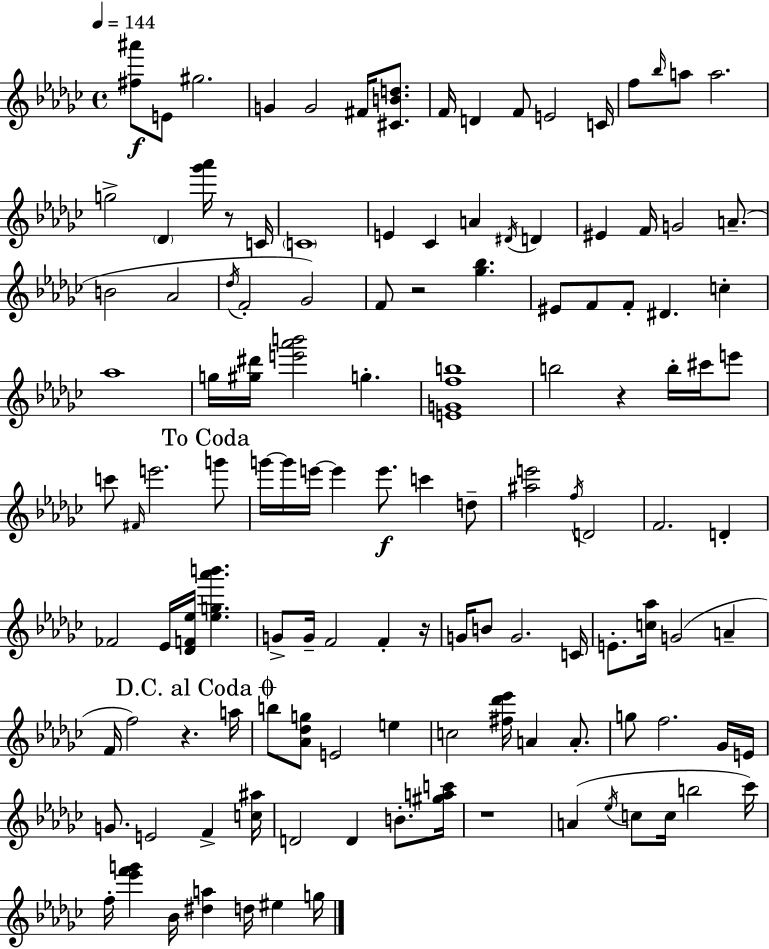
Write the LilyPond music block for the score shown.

{
  \clef treble
  \time 4/4
  \defaultTimeSignature
  \key ees \minor
  \tempo 4 = 144
  <fis'' ais'''>8\f e'8 gis''2. | g'4 g'2 fis'16 <cis' b' d''>8. | f'16 d'4 f'8 e'2 c'16 | f''8 \grace { bes''16 } a''8 a''2. | \break g''2-> \parenthesize des'4 <ges''' aes'''>16 r8 c'16 | \parenthesize c'1 | e'4 ces'4 a'4 \acciaccatura { dis'16 } d'4 | eis'4 f'16 g'2 a'8.--( | \break b'2 aes'2 | \acciaccatura { des''16 } f'2-. ges'2) | f'8 r2 <ges'' bes''>4. | eis'8 f'8 f'8-. dis'4. c''4-. | \break aes''1 | g''16 <gis'' dis'''>16 <e''' aes''' b'''>2 g''4.-. | <e' g' f'' b''>1 | b''2 r4 b''16-. cis'''16 e'''8 | \break c'''8 \grace { fis'16 } e'''2. g'''8 | \once \override Score.RehearsalMark.break-visibility = #begin-of-line-invisible \once \override Score.RehearsalMark.self-alignment-X = #RIGHT \mark "To Coda" g'''16~ g'''16 e'''16~ e'''4 e'''8.\f c'''4 d''8-- | <ais'' e'''>2 \acciaccatura { f''16 } d'2 | f'2. d'4-. | \break fes'2 ees'16 <des' f' ees''>16 <ees'' g'' aes''' b'''>4. | g'8-> g'16-- f'2 f'4-. r16 | g'16 b'8 g'2. c'16 | e'8.-. <c'' aes''>16 g'2( a'4-- | \break f'16 f''2) r4. a''16 | \once \override Score.RehearsalMark.break-visibility = #begin-of-line-invisible \once \override Score.RehearsalMark.self-alignment-X = #RIGHT \mark "D.C. al Coda" <>^\markup { \musicglyph "scripts.coda" } b''8 <aes' des'' g''>8 e'2 e''4 | c''2 <fis'' des''' ees'''>16 a'4 a'8.-. | g''8 f''2. ges'16 e'16 | \break g'8. e'2 f'4-> <c'' ais''>16 | d'2 d'4 b'8.-. <gis'' a'' c'''>16 | r1 | a'4( \acciaccatura { ees''16 } c''8 c''16 b''2 ces'''16) | \break f''16-. <ees''' f''' g'''>4 bes'16 <dis'' a''>4 d''16 eis''4 g''16 | \bar "|."
}